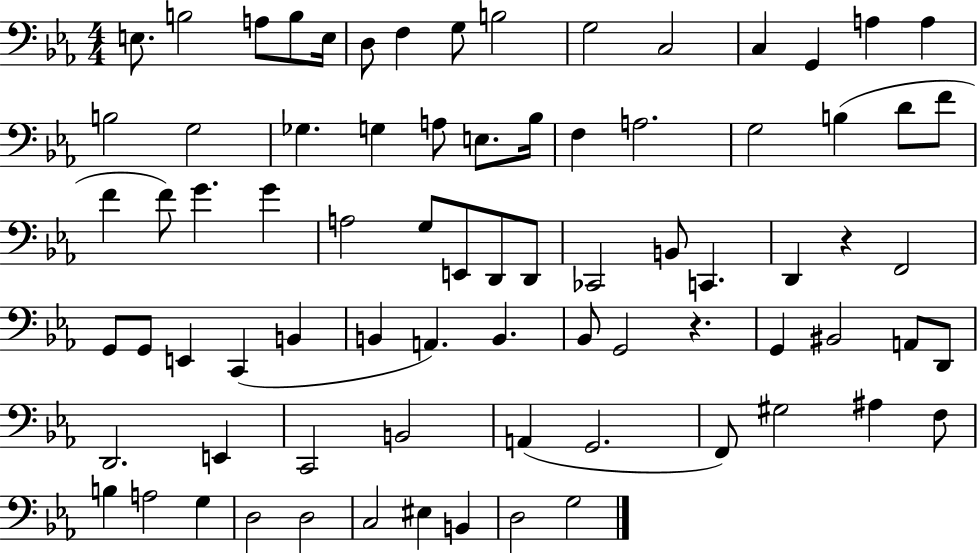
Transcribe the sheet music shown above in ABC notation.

X:1
T:
M:4/4
L:1/8
K:Eb clef=bass
=E,3/2 =B,4 =A, =B, =E,/2 | D, F,2 G, =B,4 | G,4 C,4 | C,2 G,,2 =A,2 =A,2 |
=B,4 G,4 | _G,3 =G,2 =A, =E,3/2 B,/2 | F,2 =A,6 | G,4 (=B,2 D F |
F2 F) G3 G2 | =A,4 G, =E,, D,, D,, | _C,,4 =B,, =C,,3 | D,,2 z2 F,,4 |
G,, G,, =E,,2 (C,,2 =B,,2 | =B,,2 =A,,3) =B,,3 | B,, G,,4 z3 | G,,2 ^B,,4 =A,, D,, |
D,,6 =E,,2 | C,,4 =B,,4 | (=A,,2 G,,6 | F,,) ^G,4 ^A,2 F, |
=B,2 =A,4 G,2 | D,4 D,4 | C,4 ^E,2 =B,,2 | D,4 G,4 |]